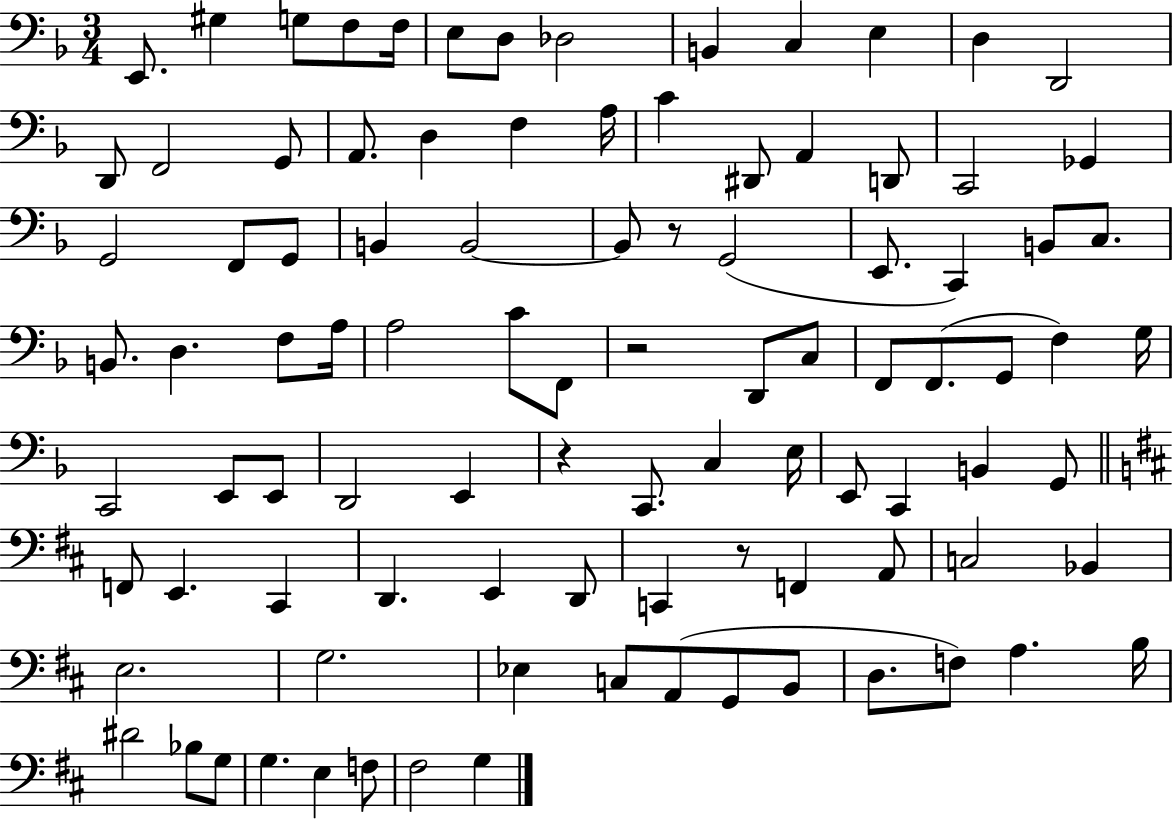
X:1
T:
M:3/4
L:1/8
K:F clef=bass
E,,3/2 ^G,2 =G, F, F,/2 | E, D, _D,4 | =B,,2 C,2 E,2 | D,2 D,,4 |
D,, F,,4 G,, | A,,3/2 D,2 F,2 A,/2 | C2 ^D,, A,,2 =D,, | C,,4 _G,,2 |
G,,4 F,, G,, | =B,,2 =B,,4- | =B,, z (G,,4 | E,,3/2 C,,2) =B,, C,3/2 |
=B,,3/2 D,3 F, A,/2 | A,4 C F,, | z4 D,, C, | F,, (F,,3/2 G,, F,2) G,/2 |
C,,4 E,, E,, | D,,4 E,,2 | z2 C,,3/2 C,2 E,/2 | E,, C,,2 =B,,2 G,, ||
K:Bm clef=bass
=F,, E,,3 C,,2 | D,,3 E,,2 D,, | =C,,2 z =F,,2 A,, | =C,4 _B,,2 |
E,6 | G,6 | _E,2 =C, (A,, G,, B,, | D,3/2 =F,) A,3 B,/2 |
^D4 _B, G, | G,3 E,2 =F, | F,4 G,2 |]